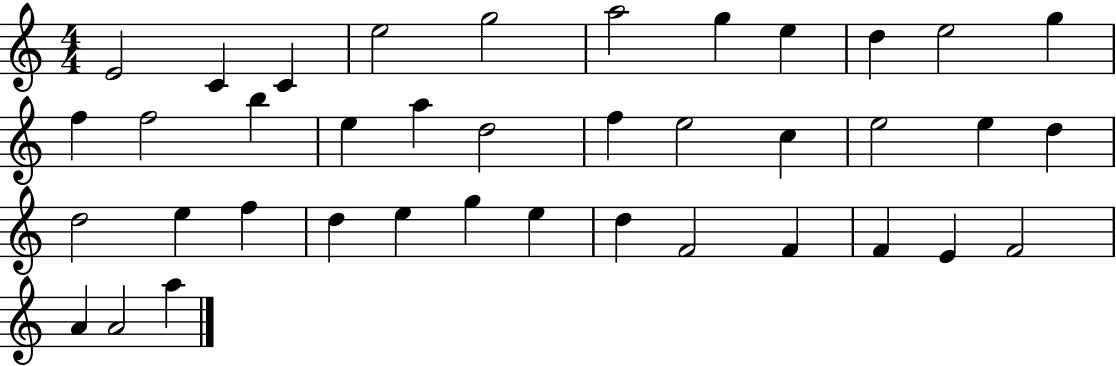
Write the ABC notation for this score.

X:1
T:
M:4/4
L:1/8
K:C
E4 C2 C2 | e4 g4 | a4 g2 e2 | d2 e4 g2 |
f2 f4 b2 | e2 a2 d4 | f2 e4 c2 | e4 e2 d2 |
d4 e2 f2 | d2 e2 g2 e2 | d2 F4 F2 | F2 E2 F4 |
A2 A4 a2 |]